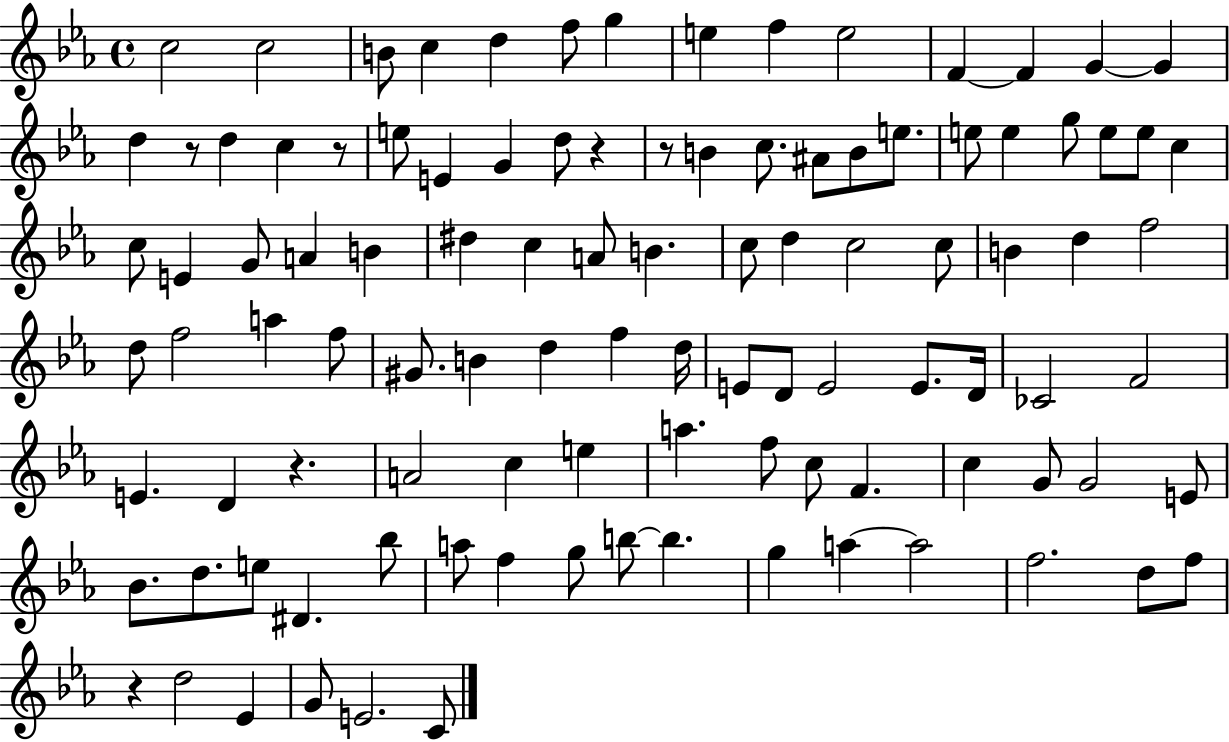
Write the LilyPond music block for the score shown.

{
  \clef treble
  \time 4/4
  \defaultTimeSignature
  \key ees \major
  c''2 c''2 | b'8 c''4 d''4 f''8 g''4 | e''4 f''4 e''2 | f'4~ f'4 g'4~ g'4 | \break d''4 r8 d''4 c''4 r8 | e''8 e'4 g'4 d''8 r4 | r8 b'4 c''8. ais'8 b'8 e''8. | e''8 e''4 g''8 e''8 e''8 c''4 | \break c''8 e'4 g'8 a'4 b'4 | dis''4 c''4 a'8 b'4. | c''8 d''4 c''2 c''8 | b'4 d''4 f''2 | \break d''8 f''2 a''4 f''8 | gis'8. b'4 d''4 f''4 d''16 | e'8 d'8 e'2 e'8. d'16 | ces'2 f'2 | \break e'4. d'4 r4. | a'2 c''4 e''4 | a''4. f''8 c''8 f'4. | c''4 g'8 g'2 e'8 | \break bes'8. d''8. e''8 dis'4. bes''8 | a''8 f''4 g''8 b''8~ b''4. | g''4 a''4~ a''2 | f''2. d''8 f''8 | \break r4 d''2 ees'4 | g'8 e'2. c'8 | \bar "|."
}